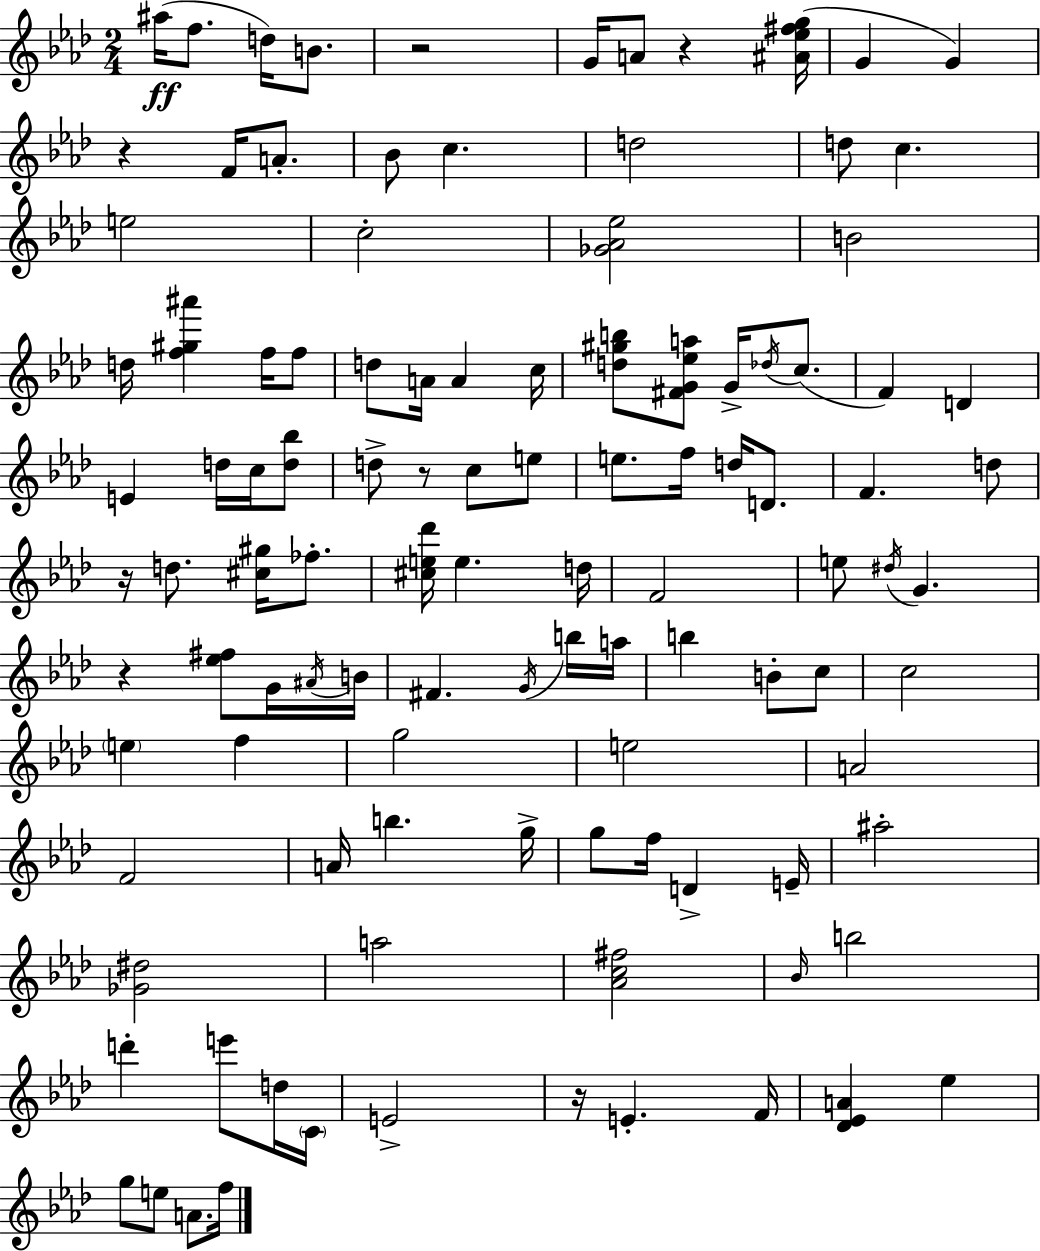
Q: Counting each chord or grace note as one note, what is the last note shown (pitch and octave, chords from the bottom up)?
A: F5